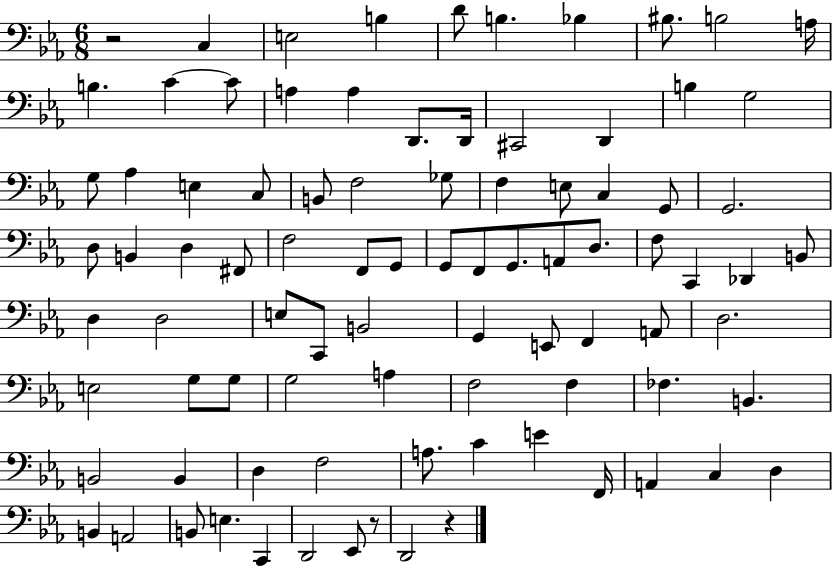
R/h C3/q E3/h B3/q D4/e B3/q. Bb3/q B#3/e. B3/h A3/s B3/q. C4/q C4/e A3/q A3/q D2/e. D2/s C#2/h D2/q B3/q G3/h G3/e Ab3/q E3/q C3/e B2/e F3/h Gb3/e F3/q E3/e C3/q G2/e G2/h. D3/e B2/q D3/q F#2/e F3/h F2/e G2/e G2/e F2/e G2/e. A2/e D3/e. F3/e C2/q Db2/q B2/e D3/q D3/h E3/e C2/e B2/h G2/q E2/e F2/q A2/e D3/h. E3/h G3/e G3/e G3/h A3/q F3/h F3/q Fb3/q. B2/q. B2/h B2/q D3/q F3/h A3/e. C4/q E4/q F2/s A2/q C3/q D3/q B2/q A2/h B2/e E3/q. C2/q D2/h Eb2/e R/e D2/h R/q